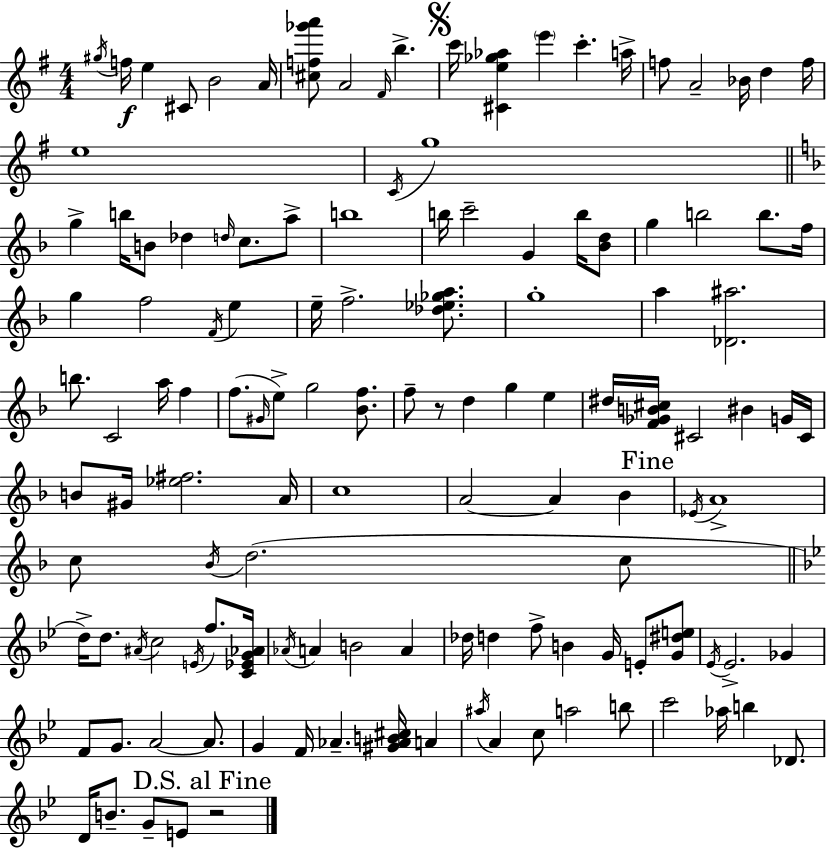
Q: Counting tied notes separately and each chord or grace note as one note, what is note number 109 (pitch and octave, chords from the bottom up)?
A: G4